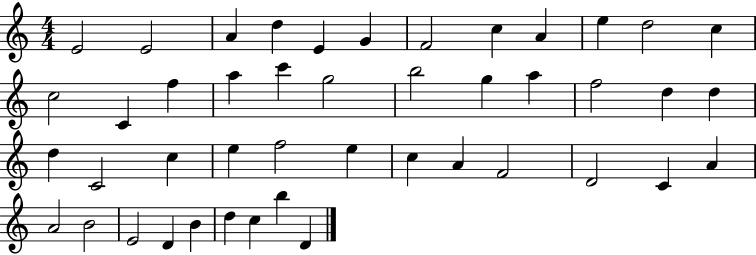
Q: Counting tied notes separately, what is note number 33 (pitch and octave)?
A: F4